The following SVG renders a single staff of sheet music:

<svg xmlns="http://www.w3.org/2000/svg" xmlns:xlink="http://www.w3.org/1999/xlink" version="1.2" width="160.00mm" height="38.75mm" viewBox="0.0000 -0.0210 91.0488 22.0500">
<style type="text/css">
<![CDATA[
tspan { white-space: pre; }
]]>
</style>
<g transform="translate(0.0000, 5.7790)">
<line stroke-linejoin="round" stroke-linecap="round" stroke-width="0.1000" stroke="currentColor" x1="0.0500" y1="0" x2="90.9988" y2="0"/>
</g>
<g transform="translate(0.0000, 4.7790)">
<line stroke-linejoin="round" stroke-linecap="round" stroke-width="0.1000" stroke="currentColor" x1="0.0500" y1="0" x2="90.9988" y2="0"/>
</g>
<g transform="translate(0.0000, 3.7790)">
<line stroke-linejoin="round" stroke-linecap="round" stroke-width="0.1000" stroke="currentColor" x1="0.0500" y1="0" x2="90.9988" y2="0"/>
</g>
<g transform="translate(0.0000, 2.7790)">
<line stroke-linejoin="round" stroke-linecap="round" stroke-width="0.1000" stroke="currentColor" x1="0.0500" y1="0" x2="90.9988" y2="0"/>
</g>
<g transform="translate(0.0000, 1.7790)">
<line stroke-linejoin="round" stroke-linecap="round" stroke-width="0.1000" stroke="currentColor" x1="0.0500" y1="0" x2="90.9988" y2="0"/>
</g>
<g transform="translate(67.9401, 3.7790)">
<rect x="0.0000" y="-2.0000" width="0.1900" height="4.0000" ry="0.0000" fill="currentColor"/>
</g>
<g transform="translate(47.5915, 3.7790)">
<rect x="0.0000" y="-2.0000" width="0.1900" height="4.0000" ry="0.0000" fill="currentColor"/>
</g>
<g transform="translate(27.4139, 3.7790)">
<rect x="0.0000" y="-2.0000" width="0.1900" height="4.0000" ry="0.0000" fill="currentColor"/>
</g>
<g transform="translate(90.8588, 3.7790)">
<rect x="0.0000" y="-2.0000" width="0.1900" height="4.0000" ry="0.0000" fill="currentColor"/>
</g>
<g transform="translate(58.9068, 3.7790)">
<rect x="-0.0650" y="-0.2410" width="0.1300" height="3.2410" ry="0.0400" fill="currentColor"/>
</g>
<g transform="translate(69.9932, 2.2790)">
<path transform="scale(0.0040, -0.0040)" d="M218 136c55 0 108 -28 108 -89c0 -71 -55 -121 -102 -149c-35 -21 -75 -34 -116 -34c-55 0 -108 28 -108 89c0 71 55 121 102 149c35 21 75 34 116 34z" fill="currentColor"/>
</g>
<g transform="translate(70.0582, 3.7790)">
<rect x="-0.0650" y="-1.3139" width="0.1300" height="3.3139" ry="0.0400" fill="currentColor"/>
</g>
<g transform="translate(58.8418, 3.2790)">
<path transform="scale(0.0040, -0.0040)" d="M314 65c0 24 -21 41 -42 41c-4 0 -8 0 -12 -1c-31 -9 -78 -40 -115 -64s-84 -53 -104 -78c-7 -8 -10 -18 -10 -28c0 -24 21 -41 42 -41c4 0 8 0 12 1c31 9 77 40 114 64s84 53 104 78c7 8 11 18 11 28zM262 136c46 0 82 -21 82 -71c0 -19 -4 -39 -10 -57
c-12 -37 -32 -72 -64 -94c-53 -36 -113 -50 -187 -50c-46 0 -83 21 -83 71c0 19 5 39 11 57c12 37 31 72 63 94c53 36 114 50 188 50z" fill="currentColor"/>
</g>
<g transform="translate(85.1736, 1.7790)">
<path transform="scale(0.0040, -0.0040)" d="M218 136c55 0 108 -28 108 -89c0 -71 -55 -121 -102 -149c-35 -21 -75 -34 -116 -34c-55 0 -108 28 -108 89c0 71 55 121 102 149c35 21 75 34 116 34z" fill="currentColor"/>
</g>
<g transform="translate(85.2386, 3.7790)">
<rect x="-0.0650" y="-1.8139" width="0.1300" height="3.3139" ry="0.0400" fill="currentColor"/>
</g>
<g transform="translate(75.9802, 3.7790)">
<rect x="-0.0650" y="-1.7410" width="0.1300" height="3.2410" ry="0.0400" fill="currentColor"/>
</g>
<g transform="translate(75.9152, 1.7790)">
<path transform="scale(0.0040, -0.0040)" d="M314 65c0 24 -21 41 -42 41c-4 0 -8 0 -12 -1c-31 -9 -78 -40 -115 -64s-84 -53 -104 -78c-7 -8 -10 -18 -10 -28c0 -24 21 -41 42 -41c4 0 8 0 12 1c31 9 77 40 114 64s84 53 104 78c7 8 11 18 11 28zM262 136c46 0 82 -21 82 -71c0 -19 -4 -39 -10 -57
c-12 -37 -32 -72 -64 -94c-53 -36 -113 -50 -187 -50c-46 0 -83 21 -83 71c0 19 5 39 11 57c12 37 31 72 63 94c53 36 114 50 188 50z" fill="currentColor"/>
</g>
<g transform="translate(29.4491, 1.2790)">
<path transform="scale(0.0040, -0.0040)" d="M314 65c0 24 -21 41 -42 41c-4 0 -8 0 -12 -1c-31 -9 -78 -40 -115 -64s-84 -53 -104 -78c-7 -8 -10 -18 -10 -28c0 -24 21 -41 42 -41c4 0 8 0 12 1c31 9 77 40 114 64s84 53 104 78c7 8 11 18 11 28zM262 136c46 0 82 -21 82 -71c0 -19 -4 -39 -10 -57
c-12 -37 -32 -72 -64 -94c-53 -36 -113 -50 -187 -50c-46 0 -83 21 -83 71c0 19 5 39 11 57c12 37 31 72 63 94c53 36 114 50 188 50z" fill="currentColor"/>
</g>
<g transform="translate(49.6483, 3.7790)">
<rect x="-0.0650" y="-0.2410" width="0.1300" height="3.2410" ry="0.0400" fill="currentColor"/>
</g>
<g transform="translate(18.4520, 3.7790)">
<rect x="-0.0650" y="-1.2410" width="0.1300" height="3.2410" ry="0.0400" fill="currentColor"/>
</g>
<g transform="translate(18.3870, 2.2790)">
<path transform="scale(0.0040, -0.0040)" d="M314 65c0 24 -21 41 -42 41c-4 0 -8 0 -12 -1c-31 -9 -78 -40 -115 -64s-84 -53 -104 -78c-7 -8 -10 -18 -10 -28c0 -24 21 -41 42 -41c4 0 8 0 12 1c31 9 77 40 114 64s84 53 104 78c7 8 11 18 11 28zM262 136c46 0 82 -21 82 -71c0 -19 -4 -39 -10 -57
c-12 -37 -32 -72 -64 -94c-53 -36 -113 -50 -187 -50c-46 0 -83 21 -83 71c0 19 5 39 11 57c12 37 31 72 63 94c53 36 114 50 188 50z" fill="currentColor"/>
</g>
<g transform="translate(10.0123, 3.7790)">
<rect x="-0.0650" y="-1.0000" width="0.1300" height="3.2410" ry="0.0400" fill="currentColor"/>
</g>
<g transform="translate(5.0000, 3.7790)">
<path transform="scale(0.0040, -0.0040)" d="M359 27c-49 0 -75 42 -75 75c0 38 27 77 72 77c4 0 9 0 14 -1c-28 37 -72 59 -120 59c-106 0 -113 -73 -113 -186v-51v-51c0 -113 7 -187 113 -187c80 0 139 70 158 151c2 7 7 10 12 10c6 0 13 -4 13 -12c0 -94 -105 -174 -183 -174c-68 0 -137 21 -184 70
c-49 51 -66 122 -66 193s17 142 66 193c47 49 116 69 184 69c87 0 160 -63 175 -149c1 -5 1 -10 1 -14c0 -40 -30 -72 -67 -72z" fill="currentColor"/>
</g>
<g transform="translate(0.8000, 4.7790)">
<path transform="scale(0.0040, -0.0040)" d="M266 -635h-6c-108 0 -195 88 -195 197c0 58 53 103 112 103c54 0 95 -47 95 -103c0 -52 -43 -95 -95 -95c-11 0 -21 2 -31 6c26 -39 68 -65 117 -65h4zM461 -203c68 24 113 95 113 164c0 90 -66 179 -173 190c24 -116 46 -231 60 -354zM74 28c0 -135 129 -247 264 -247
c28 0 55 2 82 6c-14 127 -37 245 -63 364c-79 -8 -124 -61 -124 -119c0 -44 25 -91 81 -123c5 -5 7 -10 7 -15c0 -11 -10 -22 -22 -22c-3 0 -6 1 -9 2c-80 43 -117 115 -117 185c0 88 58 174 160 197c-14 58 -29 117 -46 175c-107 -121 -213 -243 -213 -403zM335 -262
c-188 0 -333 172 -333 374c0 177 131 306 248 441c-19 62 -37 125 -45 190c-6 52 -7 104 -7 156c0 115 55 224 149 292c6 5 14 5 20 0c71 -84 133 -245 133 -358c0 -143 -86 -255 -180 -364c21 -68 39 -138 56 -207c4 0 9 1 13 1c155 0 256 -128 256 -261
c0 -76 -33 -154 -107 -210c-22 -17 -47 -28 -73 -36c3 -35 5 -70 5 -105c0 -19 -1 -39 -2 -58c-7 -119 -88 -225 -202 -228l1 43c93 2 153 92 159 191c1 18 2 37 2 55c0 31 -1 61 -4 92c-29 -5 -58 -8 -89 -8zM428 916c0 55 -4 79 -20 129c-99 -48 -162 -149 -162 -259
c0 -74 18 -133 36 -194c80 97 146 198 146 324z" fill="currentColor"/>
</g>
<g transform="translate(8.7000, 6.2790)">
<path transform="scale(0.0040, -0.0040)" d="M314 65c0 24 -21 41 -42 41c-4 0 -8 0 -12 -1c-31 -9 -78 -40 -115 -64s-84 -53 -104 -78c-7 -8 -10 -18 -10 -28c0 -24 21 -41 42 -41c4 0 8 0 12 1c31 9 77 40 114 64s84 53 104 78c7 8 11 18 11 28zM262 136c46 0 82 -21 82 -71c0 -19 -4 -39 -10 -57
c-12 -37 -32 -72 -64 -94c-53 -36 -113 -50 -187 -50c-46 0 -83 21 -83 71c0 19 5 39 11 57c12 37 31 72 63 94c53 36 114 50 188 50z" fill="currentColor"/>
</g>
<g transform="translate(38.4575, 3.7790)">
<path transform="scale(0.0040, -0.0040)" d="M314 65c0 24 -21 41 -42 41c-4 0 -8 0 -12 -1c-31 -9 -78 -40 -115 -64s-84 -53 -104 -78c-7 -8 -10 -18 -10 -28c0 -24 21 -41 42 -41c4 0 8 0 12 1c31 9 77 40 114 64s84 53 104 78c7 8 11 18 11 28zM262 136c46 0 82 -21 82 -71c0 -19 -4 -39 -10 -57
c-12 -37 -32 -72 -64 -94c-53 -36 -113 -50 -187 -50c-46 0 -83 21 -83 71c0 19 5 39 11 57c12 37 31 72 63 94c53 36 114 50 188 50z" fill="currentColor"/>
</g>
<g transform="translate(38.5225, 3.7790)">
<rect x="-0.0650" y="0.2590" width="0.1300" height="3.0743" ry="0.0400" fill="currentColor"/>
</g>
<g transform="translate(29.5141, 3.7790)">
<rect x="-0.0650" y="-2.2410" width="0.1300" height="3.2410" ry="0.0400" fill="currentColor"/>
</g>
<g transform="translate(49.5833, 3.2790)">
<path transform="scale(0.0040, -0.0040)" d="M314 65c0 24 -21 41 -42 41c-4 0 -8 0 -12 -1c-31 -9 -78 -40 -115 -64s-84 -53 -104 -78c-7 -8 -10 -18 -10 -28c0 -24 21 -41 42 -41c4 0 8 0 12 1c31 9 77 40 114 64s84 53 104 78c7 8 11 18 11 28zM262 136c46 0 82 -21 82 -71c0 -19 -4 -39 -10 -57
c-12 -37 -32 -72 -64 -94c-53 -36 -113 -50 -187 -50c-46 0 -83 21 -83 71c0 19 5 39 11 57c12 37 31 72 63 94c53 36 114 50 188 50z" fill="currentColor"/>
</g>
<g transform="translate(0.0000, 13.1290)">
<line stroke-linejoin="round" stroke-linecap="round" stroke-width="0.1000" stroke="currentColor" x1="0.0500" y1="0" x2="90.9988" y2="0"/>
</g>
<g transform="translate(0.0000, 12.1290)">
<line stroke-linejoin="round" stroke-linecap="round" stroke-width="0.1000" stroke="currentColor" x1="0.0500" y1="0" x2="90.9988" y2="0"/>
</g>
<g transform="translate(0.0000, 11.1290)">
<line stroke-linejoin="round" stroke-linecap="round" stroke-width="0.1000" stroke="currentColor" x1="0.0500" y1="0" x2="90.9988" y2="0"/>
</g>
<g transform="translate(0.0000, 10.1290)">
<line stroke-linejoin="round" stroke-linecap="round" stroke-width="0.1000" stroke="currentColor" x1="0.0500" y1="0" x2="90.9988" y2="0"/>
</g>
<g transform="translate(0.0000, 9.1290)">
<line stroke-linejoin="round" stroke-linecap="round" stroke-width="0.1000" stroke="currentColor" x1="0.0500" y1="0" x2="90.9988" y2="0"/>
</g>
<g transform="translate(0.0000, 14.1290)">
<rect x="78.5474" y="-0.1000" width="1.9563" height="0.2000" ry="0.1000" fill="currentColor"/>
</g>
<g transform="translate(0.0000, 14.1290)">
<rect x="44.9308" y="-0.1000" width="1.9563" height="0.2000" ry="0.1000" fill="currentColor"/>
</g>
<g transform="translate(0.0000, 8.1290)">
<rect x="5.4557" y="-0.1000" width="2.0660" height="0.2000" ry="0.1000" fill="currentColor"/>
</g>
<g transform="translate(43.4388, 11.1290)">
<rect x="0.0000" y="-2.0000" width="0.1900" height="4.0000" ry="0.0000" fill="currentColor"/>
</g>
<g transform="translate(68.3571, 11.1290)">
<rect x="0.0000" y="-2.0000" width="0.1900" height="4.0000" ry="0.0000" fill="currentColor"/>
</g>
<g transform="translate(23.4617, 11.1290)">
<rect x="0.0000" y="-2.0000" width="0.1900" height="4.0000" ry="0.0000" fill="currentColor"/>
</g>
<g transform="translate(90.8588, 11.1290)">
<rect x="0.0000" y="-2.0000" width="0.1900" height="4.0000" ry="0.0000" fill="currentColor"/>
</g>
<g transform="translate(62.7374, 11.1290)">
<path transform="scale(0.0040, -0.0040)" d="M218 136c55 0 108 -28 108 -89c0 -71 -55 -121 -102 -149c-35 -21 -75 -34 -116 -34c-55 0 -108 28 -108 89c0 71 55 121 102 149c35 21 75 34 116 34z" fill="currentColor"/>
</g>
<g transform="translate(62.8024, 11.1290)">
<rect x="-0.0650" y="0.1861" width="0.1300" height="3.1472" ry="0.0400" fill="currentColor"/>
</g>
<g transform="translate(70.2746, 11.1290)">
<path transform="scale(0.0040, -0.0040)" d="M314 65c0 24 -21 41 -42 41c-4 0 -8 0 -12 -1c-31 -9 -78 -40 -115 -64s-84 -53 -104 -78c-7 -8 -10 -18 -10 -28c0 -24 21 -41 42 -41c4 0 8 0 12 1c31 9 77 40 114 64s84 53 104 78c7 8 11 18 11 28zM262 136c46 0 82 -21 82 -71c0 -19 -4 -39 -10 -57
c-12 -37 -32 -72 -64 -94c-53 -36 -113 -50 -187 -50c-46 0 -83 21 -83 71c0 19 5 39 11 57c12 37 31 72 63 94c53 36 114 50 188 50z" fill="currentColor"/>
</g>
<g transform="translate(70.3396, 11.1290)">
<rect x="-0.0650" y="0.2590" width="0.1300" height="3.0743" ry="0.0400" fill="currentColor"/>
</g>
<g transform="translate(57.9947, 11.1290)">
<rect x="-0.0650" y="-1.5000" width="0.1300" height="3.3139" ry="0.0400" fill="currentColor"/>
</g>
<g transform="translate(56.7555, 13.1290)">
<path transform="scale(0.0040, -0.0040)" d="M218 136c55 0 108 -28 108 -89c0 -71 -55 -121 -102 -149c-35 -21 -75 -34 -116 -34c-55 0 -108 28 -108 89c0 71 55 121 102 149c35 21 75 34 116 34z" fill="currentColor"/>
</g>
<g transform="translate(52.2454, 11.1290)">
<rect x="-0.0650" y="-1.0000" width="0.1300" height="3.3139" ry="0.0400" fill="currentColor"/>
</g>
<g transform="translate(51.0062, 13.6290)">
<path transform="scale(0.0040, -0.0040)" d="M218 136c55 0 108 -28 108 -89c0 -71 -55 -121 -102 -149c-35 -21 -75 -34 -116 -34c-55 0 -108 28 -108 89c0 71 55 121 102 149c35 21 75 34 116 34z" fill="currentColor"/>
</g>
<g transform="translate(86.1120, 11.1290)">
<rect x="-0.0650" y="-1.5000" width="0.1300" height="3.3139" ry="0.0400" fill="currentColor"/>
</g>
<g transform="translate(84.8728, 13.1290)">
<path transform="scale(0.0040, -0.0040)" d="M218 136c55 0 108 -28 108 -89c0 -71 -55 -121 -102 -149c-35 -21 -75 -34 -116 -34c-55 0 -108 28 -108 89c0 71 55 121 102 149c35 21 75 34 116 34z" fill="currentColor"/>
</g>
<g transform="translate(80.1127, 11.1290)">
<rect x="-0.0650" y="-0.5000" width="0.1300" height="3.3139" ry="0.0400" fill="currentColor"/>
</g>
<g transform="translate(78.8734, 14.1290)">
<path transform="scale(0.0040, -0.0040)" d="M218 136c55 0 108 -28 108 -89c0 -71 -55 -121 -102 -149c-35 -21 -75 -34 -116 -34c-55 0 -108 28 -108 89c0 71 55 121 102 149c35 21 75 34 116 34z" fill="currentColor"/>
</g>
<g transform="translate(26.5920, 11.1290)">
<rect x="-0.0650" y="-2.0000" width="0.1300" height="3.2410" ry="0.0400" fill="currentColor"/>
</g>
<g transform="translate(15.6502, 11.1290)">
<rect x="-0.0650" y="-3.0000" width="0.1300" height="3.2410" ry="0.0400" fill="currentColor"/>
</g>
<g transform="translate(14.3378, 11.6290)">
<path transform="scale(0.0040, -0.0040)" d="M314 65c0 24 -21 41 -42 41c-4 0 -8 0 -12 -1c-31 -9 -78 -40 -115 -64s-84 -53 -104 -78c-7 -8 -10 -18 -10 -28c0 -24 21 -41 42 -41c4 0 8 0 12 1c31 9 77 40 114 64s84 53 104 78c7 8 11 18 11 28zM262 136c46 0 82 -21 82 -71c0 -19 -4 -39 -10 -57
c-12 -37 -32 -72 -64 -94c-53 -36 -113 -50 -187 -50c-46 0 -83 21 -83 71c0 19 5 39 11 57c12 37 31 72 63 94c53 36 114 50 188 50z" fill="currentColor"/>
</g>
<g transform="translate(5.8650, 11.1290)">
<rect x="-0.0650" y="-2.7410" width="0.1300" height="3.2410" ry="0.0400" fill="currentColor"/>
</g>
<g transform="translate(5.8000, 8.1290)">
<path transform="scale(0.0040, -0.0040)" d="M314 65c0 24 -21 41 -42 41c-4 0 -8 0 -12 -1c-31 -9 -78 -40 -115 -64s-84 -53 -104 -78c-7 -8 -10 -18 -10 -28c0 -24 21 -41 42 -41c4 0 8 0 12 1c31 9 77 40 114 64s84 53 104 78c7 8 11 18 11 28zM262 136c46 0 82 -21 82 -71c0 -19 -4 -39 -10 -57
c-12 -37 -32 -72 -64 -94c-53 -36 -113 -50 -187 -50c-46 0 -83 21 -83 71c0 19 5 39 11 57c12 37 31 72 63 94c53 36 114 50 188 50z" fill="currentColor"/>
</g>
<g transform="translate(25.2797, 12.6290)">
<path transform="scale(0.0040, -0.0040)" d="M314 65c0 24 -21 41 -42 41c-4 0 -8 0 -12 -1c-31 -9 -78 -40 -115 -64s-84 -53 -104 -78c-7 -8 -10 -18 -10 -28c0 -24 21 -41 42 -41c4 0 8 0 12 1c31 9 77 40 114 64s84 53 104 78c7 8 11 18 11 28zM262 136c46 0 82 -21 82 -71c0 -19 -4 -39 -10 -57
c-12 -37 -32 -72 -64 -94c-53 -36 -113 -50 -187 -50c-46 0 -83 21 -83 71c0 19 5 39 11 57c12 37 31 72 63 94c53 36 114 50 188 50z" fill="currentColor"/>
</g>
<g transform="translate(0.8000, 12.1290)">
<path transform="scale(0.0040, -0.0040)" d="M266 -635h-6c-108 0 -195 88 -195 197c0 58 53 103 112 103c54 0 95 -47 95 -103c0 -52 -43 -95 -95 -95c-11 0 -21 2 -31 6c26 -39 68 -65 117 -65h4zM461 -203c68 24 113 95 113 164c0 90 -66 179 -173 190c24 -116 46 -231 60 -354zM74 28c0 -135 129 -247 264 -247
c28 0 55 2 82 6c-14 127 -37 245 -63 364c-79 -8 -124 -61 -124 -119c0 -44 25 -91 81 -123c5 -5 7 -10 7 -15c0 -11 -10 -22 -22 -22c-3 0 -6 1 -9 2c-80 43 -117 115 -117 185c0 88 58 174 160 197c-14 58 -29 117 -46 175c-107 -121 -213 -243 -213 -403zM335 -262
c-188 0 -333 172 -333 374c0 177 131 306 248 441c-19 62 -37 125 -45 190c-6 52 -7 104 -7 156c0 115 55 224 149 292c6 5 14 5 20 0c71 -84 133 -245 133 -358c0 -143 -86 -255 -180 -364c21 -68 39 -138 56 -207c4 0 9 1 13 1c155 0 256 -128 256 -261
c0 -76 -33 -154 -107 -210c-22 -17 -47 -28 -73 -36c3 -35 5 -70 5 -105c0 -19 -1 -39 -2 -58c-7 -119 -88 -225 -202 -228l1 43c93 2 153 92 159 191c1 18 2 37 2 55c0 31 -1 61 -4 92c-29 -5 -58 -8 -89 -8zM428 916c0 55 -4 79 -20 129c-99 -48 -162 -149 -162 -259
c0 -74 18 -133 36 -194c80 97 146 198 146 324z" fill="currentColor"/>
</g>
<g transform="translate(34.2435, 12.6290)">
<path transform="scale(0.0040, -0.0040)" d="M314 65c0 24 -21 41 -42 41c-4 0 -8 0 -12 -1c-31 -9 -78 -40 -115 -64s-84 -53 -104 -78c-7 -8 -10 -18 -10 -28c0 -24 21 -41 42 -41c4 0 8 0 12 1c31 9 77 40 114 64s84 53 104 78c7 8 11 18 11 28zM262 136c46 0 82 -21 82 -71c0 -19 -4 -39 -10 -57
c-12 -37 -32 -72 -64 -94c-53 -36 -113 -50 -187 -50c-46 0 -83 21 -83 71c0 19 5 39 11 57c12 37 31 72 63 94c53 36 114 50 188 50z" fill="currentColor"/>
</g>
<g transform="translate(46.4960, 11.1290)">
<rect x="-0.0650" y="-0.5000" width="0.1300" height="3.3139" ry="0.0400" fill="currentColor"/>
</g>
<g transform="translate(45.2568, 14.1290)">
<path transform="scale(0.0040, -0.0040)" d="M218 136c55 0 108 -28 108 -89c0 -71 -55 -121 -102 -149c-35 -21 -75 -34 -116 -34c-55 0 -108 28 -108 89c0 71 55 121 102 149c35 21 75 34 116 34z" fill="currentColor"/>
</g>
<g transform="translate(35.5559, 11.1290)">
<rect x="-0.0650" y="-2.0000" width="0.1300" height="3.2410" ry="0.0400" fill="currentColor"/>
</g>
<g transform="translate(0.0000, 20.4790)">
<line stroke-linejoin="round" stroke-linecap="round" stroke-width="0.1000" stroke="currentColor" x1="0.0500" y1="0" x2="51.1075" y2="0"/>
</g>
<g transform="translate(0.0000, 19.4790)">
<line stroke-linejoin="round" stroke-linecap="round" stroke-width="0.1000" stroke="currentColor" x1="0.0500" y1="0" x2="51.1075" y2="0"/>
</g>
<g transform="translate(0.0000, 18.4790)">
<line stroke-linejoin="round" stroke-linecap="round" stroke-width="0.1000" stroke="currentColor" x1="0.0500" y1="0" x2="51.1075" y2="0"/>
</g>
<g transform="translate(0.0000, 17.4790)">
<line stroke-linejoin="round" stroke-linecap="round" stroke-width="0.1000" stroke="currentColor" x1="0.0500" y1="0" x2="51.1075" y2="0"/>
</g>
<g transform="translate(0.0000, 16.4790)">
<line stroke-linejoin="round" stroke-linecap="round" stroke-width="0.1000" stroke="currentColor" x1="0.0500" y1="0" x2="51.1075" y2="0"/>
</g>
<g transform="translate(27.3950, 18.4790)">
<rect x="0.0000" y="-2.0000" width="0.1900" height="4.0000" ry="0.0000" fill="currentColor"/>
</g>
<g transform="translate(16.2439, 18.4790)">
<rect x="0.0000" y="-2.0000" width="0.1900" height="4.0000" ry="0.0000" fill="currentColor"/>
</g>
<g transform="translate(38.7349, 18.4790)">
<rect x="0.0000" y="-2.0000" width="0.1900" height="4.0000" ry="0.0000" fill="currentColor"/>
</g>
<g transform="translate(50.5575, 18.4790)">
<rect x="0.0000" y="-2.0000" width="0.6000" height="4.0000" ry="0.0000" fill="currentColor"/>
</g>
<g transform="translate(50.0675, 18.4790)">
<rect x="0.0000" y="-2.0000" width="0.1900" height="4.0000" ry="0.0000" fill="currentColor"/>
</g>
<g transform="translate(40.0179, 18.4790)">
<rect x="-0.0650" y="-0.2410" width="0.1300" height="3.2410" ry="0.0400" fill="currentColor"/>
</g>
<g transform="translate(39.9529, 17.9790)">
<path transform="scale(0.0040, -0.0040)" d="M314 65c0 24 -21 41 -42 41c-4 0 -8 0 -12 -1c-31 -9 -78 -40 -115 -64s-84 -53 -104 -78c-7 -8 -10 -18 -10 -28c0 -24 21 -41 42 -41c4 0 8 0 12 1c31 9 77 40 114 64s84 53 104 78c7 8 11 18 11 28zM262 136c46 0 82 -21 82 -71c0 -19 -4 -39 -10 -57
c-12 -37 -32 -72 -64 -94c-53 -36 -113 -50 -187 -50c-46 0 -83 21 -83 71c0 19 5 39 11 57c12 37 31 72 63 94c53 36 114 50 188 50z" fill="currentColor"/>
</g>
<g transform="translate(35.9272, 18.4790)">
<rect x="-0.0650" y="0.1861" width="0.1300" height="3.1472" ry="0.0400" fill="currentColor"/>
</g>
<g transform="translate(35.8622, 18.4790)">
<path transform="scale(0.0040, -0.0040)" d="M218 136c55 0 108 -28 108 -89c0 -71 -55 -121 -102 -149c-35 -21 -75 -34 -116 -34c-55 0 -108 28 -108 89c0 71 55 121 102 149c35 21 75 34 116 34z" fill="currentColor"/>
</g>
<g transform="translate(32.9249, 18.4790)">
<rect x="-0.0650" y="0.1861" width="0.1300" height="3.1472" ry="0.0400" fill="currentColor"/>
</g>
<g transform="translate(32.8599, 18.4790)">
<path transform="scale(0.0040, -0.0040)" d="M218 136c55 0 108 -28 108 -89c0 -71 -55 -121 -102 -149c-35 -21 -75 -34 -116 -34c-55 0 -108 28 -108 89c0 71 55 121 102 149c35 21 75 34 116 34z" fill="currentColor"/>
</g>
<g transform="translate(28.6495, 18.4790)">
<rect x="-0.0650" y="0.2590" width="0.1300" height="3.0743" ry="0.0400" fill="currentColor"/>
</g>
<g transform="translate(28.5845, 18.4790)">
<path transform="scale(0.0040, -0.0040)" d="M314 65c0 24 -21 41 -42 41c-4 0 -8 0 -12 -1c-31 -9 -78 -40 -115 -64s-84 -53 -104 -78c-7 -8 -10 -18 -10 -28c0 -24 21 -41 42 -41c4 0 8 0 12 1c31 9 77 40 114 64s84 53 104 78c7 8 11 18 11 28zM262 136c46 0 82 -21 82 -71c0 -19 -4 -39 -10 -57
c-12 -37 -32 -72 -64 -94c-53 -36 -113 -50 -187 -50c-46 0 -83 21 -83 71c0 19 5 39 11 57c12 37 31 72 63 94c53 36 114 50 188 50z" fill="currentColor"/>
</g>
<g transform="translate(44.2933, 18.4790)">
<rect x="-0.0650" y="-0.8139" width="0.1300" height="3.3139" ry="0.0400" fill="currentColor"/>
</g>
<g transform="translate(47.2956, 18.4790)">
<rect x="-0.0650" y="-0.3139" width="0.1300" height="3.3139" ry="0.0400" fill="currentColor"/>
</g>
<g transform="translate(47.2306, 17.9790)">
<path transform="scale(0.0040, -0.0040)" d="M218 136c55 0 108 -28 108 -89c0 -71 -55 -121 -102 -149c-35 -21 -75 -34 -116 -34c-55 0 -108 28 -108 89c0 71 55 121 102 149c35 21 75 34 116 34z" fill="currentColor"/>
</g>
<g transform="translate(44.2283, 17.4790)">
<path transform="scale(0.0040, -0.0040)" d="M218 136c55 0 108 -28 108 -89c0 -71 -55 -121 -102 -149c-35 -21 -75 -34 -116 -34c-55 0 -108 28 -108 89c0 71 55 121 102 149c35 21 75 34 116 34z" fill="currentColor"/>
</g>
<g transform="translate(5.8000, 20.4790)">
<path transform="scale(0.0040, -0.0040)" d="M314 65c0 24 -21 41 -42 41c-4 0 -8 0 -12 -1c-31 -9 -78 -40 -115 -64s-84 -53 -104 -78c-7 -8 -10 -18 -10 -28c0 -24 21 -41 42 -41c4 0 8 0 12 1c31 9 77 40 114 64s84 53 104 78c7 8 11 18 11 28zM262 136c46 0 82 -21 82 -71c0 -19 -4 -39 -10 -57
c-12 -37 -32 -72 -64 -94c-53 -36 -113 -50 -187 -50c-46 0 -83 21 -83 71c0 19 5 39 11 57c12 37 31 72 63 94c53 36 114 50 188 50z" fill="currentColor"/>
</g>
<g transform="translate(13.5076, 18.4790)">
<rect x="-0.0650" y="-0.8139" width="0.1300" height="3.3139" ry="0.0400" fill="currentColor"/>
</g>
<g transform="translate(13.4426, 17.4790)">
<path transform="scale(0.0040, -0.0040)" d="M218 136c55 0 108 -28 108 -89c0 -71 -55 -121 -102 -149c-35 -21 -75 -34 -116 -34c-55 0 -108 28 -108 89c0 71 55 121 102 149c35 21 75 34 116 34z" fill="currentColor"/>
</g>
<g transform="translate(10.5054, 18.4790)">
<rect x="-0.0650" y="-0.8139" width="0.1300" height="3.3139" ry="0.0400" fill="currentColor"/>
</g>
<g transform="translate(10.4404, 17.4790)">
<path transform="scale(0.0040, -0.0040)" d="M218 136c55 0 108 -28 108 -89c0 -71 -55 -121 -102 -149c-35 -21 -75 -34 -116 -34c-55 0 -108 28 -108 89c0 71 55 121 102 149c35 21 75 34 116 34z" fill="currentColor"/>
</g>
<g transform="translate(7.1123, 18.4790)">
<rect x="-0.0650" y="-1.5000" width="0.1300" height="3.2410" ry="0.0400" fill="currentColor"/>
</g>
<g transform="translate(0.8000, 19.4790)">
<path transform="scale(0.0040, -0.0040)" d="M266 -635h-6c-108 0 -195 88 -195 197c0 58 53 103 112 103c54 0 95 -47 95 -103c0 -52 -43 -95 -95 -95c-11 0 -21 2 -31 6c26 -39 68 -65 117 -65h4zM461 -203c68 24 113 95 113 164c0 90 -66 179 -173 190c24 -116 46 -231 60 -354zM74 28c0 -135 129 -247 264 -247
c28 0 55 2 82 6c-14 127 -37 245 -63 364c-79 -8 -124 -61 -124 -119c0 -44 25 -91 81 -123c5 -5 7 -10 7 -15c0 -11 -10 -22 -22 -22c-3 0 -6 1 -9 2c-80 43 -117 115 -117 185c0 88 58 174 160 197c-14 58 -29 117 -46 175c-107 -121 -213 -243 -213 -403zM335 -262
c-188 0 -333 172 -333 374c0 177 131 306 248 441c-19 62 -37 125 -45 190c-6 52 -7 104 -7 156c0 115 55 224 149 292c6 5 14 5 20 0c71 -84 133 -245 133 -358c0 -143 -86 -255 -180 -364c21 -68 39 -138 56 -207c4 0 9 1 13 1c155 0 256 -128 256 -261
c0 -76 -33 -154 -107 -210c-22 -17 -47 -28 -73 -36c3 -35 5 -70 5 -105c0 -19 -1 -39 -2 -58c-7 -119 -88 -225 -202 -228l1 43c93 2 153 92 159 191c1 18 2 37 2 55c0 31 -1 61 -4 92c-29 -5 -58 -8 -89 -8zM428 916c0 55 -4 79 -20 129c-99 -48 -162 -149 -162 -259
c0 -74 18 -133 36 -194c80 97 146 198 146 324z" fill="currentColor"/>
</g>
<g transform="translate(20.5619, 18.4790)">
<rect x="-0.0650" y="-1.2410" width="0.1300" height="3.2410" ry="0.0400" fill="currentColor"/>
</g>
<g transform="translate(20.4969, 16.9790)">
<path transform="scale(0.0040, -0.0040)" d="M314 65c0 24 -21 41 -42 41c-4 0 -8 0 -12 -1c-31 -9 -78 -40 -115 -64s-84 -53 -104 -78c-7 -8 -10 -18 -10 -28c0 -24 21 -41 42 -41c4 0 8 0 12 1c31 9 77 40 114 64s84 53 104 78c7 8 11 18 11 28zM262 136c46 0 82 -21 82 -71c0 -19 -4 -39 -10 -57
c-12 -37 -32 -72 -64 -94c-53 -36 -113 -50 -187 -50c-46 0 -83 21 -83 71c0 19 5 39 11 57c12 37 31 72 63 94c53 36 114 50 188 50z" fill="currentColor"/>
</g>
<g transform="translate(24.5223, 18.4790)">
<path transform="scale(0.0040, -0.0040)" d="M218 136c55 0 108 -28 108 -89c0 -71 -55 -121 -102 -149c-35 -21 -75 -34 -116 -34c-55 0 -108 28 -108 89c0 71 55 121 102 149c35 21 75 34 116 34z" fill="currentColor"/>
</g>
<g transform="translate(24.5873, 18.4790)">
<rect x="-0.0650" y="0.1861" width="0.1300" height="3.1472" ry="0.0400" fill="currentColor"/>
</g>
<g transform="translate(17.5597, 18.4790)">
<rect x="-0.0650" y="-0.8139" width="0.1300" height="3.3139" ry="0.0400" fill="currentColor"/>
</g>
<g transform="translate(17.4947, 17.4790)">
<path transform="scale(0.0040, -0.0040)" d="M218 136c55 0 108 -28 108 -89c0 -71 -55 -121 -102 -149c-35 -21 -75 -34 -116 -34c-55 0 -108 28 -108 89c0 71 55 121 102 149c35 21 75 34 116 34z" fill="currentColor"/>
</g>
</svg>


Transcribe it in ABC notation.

X:1
T:
M:C
L:1/8
K:C
D4 e4 | g4 B4 | c4 c4 | e2 f4 f2 |
a4 A4 | F4 F4 | C2 D2 E2 B2 | B4 C2 E2 |
E4 d2 d2 | d2 e4 B2 | B4 B2 B2 | c4 d2 c2 |]